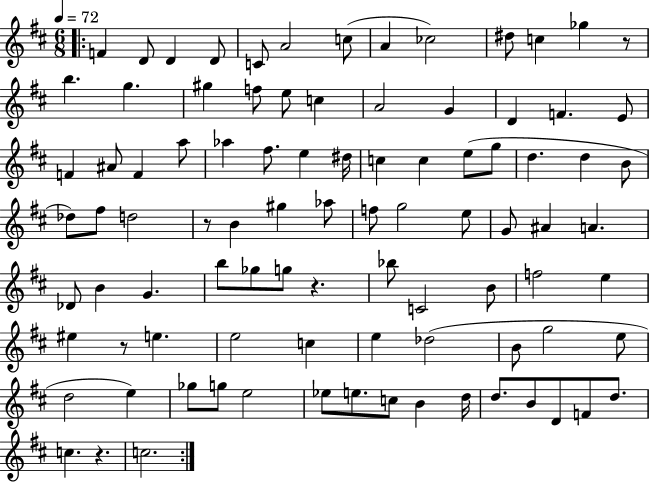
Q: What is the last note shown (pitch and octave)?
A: C5